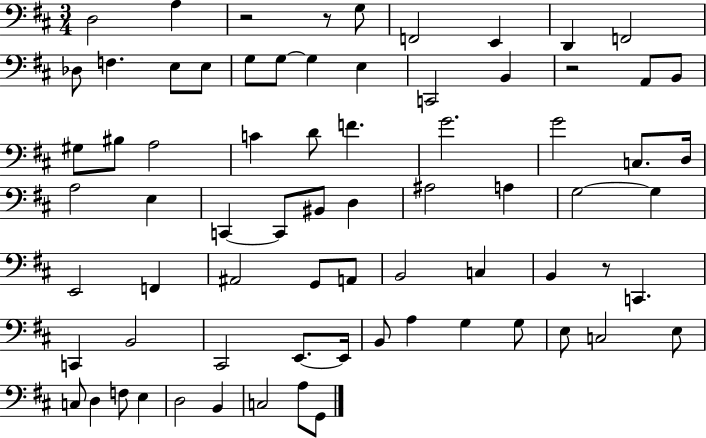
X:1
T:
M:3/4
L:1/8
K:D clef=bass
D,4 A,2 | z4 z G, | =F,,4 E,,2 | D,,2 =F,,4 |
_D, =F,3 E, E, | G, G,- G,2 E,2 | =C,,4 B,,2 | z4 A,, B,, |
^G, ^B, A,4 | =C2 D =F3 | G6 | G4 =C,3/2 D,/2 |
A,4 E,2 | =C,,2- =C,, ^B,, D,2 | ^A,4 =A,2 | G,4- G,2 |
E,,4 =F,,2 | ^A,,4 G,, =A,, | B,,4 =C,2 | B,,2 z =C,,3 |
=C,,2 B,,4 | C,,4 E,,3/2- E,,/2 | B,, A,2 G,2 G, | E, =C,4 E, |
=C, D,2 =F, E,2 | D,4 B,,2 | =C,4 A, G,, |]